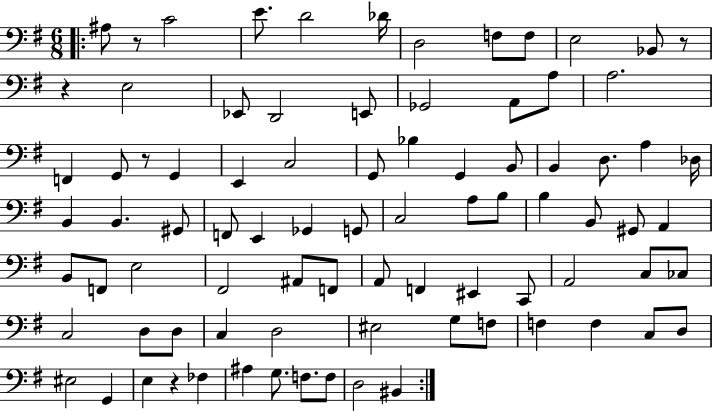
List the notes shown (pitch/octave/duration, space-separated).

A#3/e R/e C4/h E4/e. D4/h Db4/s D3/h F3/e F3/e E3/h Bb2/e R/e R/q E3/h Eb2/e D2/h E2/e Gb2/h A2/e A3/e A3/h. F2/q G2/e R/e G2/q E2/q C3/h G2/e Bb3/q G2/q B2/e B2/q D3/e. A3/q Db3/s B2/q B2/q. G#2/e F2/e E2/q Gb2/q G2/e C3/h A3/e B3/e B3/q B2/e G#2/e A2/q B2/e F2/e E3/h F#2/h A#2/e F2/e A2/e F2/q E#2/q C2/e A2/h C3/e Cb3/e C3/h D3/e D3/e C3/q D3/h E#3/h G3/e F3/e F3/q F3/q C3/e D3/e E#3/h G2/q E3/q R/q Fb3/q A#3/q G3/e. F3/e. F3/e D3/h B#2/q